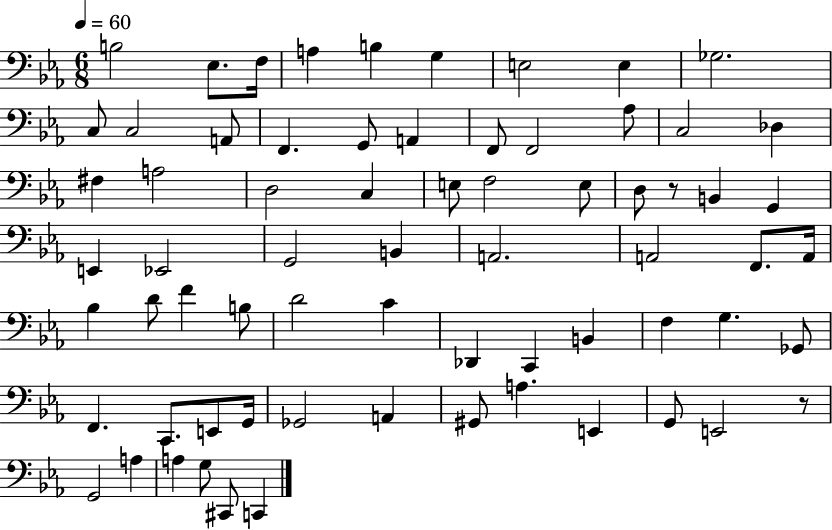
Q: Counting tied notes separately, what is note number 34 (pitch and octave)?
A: B2